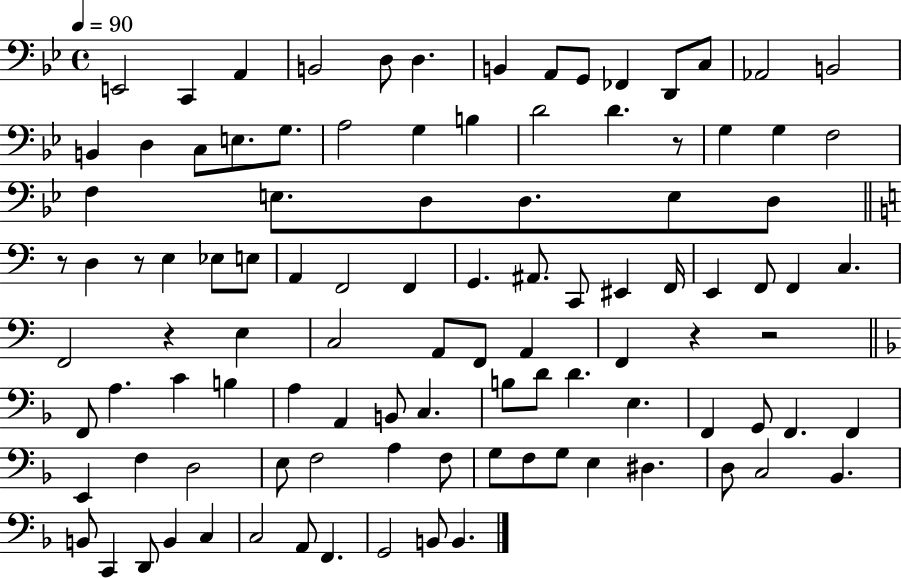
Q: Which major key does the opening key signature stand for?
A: Bb major